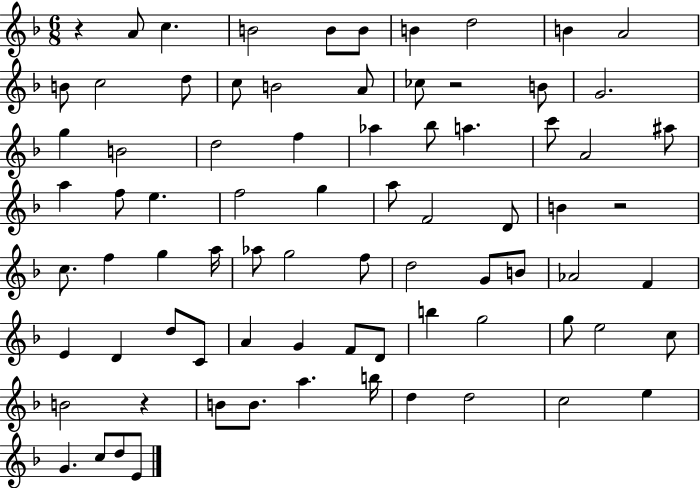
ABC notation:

X:1
T:
M:6/8
L:1/8
K:F
z2 A c3 | =B4 =B =B | =B2 d4 | =B2 A4 |
=B c4 d | c =B4 A | _c z4 =B | G6 |
g2 =B4 | d4 f2 | _a2 b =a3 | c' A4 ^a |
a2 f e3 | f4 g2 | a F4 D | =B2 z4 |
c3/2 f2 g2 a/2 | _a g4 f | d4 G =B | _A4 F2 |
E2 D2 d C | A2 G2 F D | =b2 g4 | g e4 c |
=B4 z2 | =B =B3/2 a3 =b/2 | d2 d4 | c4 e2 |
G3 c d E |]